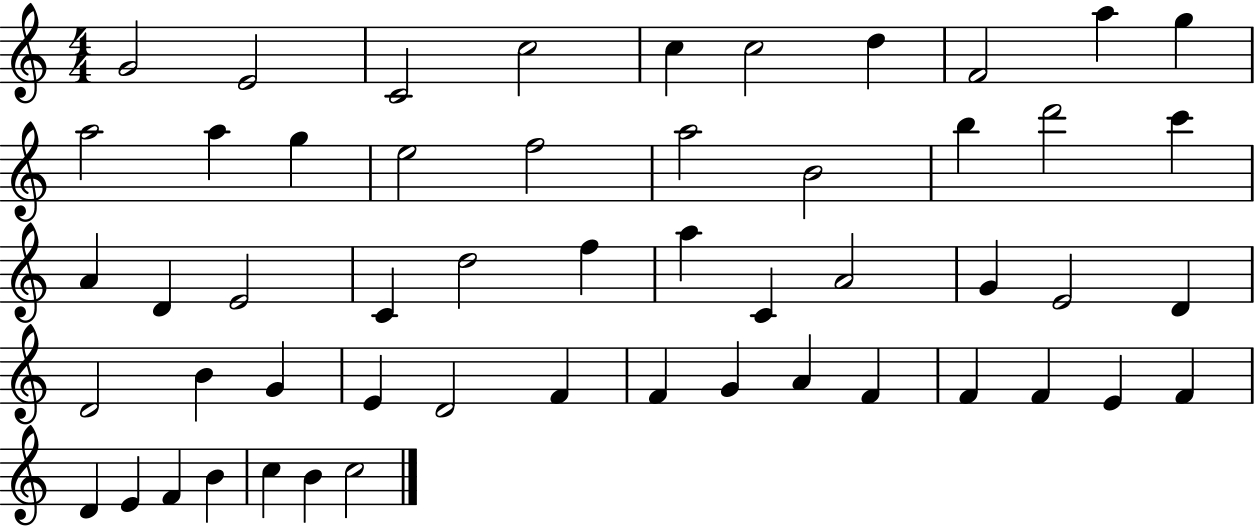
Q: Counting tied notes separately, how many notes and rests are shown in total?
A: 53